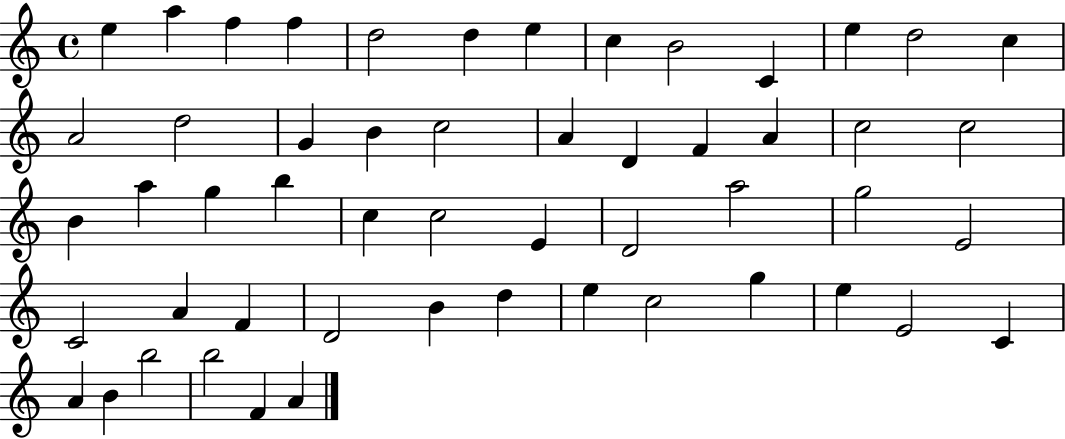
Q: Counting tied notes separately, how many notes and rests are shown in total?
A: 53